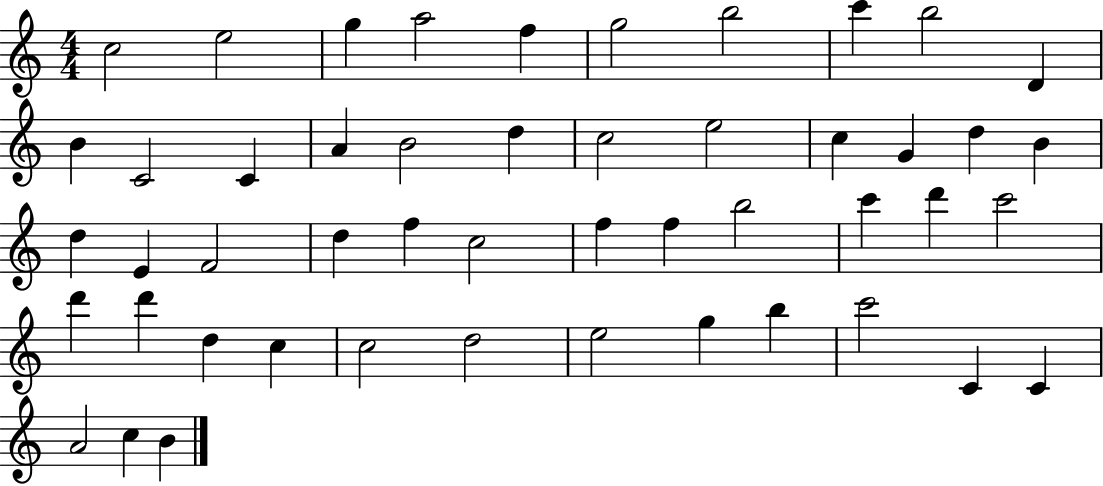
C5/h E5/h G5/q A5/h F5/q G5/h B5/h C6/q B5/h D4/q B4/q C4/h C4/q A4/q B4/h D5/q C5/h E5/h C5/q G4/q D5/q B4/q D5/q E4/q F4/h D5/q F5/q C5/h F5/q F5/q B5/h C6/q D6/q C6/h D6/q D6/q D5/q C5/q C5/h D5/h E5/h G5/q B5/q C6/h C4/q C4/q A4/h C5/q B4/q